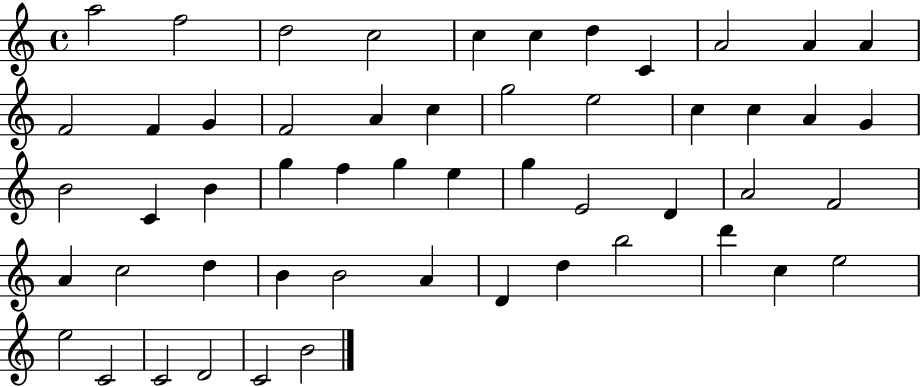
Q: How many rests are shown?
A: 0